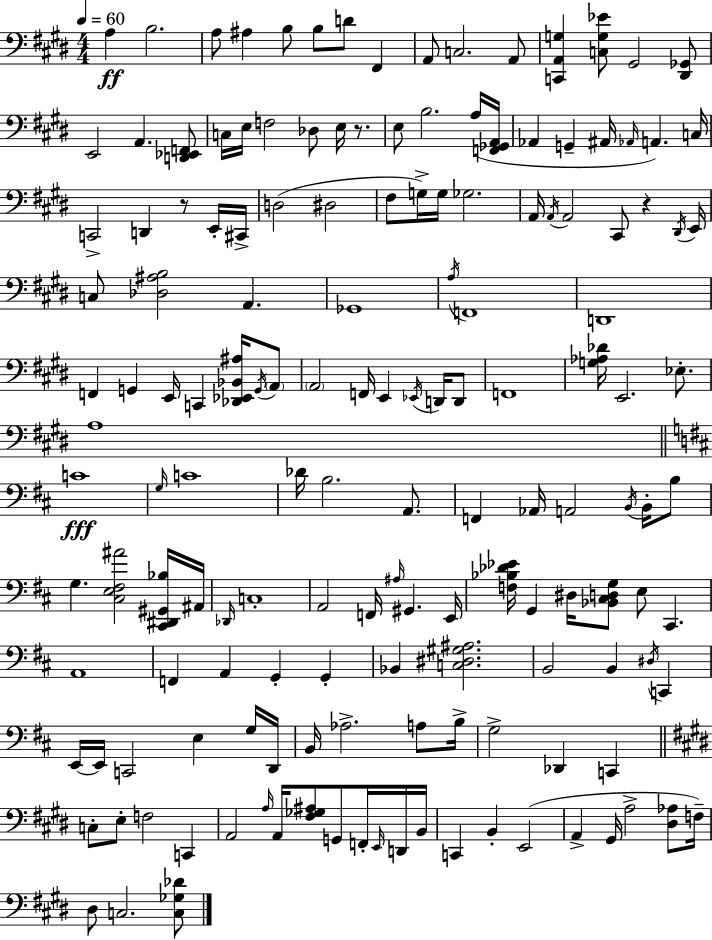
A3/q B3/h. A3/e A#3/q B3/e B3/e D4/e F#2/q A2/e C3/h. A2/e [C2,A2,G3]/q [C3,G3,Eb4]/e G#2/h [D#2,Gb2]/e E2/h A2/q. [D2,Eb2,F2]/e C3/s E3/s F3/h Db3/e E3/s R/e. E3/e B3/h. A3/s [F2,Gb2,A2]/s Ab2/q G2/q A#2/s {Ab2/s} A2/q. C3/s C2/h D2/q R/e E2/s C#2/s D3/h D#3/h F#3/e G3/s G3/s Gb3/h. A2/s {A2/s} A2/h C#2/e R/q {D#2/s} E2/s C3/e [Db3,A#3,B3]/h A2/q. Gb2/w {A3/s} F2/w D2/w F2/q G2/q E2/s C2/q [Db2,Eb2,Bb2,A#3]/s {G2/s} A2/e A2/h F2/s E2/q {Eb2/s} D2/s D2/e F2/w [G3,Ab3,Db4]/s E2/h. Eb3/e. A3/w C4/w {G3/s} C4/w Db4/s B3/h. A2/e. F2/q Ab2/s A2/h {B2/s} B2/s B3/e G3/q. [C#3,E3,F#3,A#4]/h [C#2,D#2,G#2,Bb3]/s A#2/s {Db2/s} C3/w A2/h F2/s {A#3/s} G#2/q. E2/s [F3,Bb3,Db4,Eb4]/s G2/q D#3/s [Bb2,C#3,D3,G3]/e E3/e C#2/q. A2/w F2/q A2/q G2/q G2/q Bb2/q [C3,D#3,G#3,A#3]/h. B2/h B2/q {D#3/s} C2/q E2/s E2/s C2/h E3/q G3/s D2/s B2/s Ab3/h. A3/e B3/s G3/h Db2/q C2/q C3/e E3/e F3/h C2/q A2/h {A3/s} A2/s [F#3,Gb3,A#3]/e G2/e F2/s {E2/s} D2/s B2/s C2/q B2/q E2/h A2/q G#2/s A3/h [D#3,Ab3]/e F3/s D#3/e C3/h. [C3,Gb3,Db4]/e